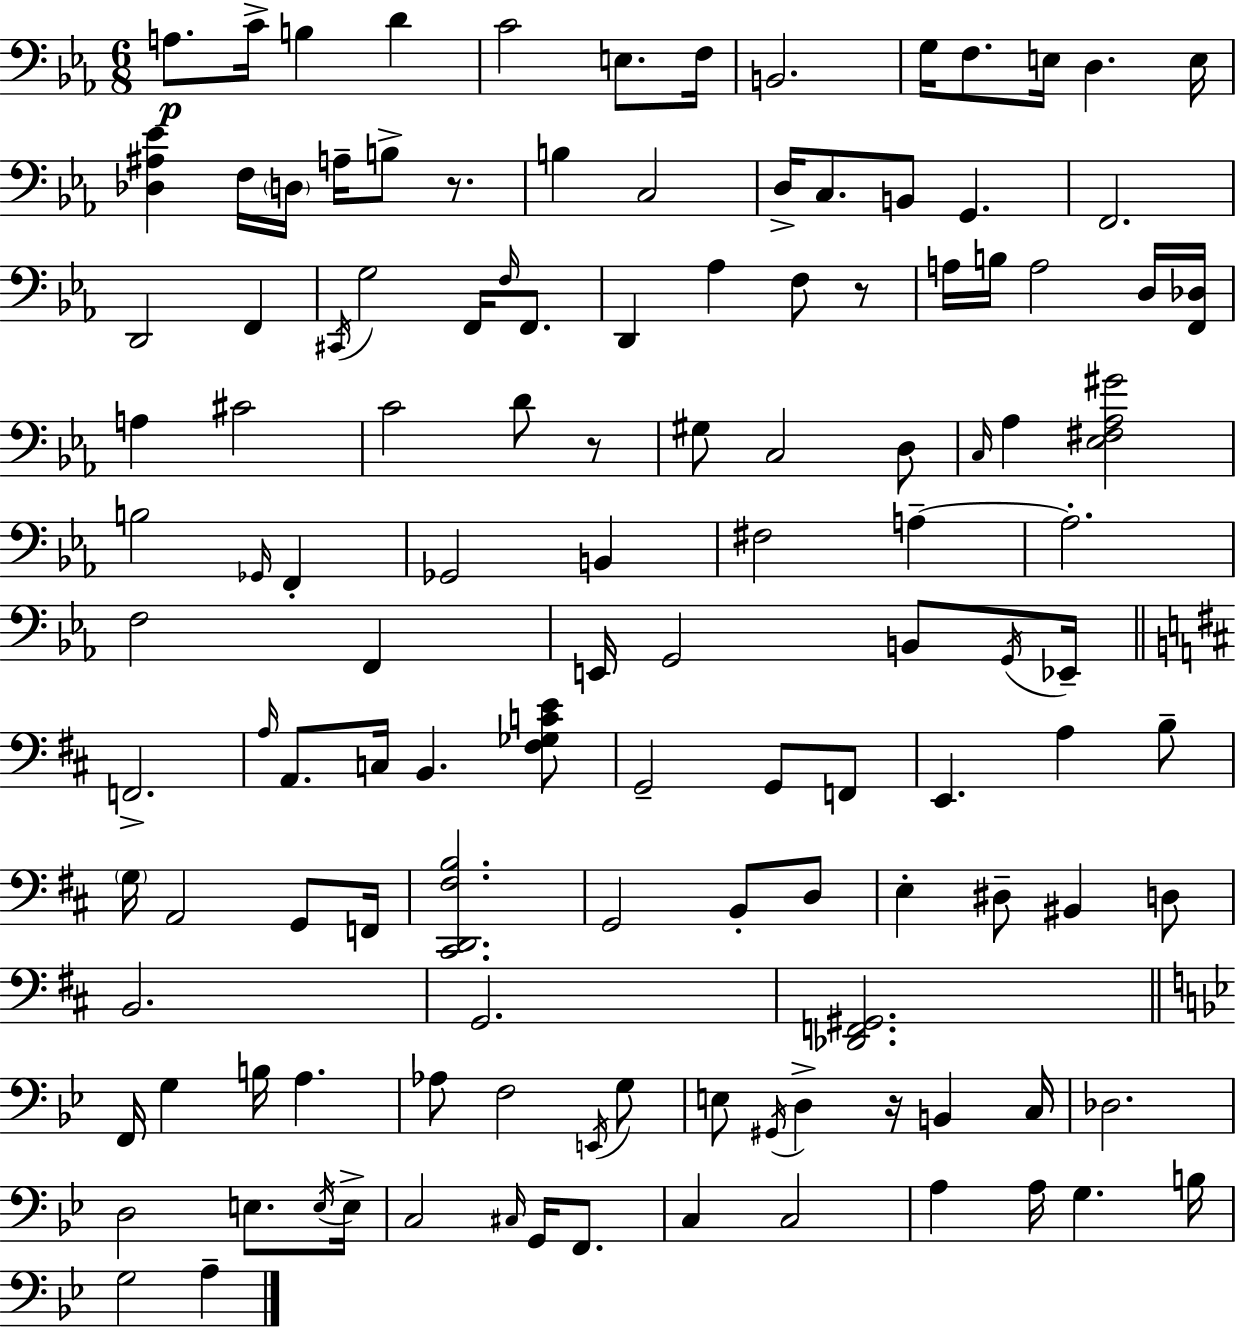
{
  \clef bass
  \numericTimeSignature
  \time 6/8
  \key c \minor
  a8.\p c'16-> b4 d'4 | c'2 e8. f16 | b,2. | g16 f8. e16 d4. e16 | \break <des ais ees'>4 f16 \parenthesize d16 a16-- b8-> r8. | b4 c2 | d16-> c8. b,8 g,4. | f,2. | \break d,2 f,4 | \acciaccatura { cis,16 } g2 f,16 \grace { f16 } f,8. | d,4 aes4 f8 r8 | a16 b16 a2 d16 <f, des>16 | \break a4 cis'2 | c'2 d'8 r8 | gis8 c2 d8 | \grace { c16 } aes4 <ees fis aes gis'>2 | \break b2 \grace { ges,16 } f,4-. | ges,2 b,4 | fis2 a4--~ | a2.-. | \break f2 f,4 | e,16 g,2 b,8 \acciaccatura { g,16 } ees,16-- | \bar "||" \break \key d \major f,2.-> | \grace { a16 } a,8. c16 b,4. <fis ges c' e'>8 | g,2-- g,8 f,8 | e,4. a4 b8-- | \break \parenthesize g16 a,2 g,8 f,16 | <cis, d, fis b>2. | g,2 b,8-. d8 | e4-. dis8-- bis,4 d8 | \break b,2. | g,2. | <des, f, gis,>2. | \bar "||" \break \key bes \major f,16 g4 b16 a4. | aes8 f2 \acciaccatura { e,16 } g8 | e8 \acciaccatura { gis,16 } d4-> r16 b,4 c16 | des2. | \break d2 e8. \acciaccatura { e16 } e16-> | c2 \grace { cis16 } g,16 f,8. | c4 c2 | a4 a16 g4. b16 | \break g2 a4-- | \bar "|."
}